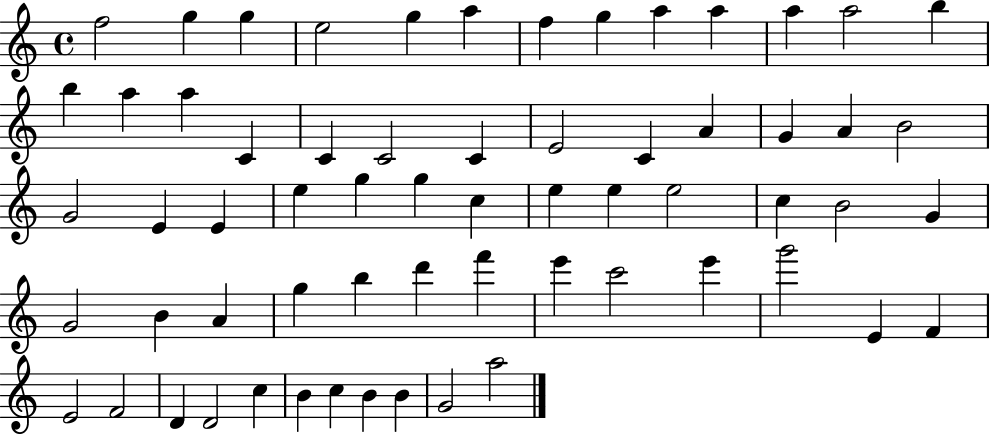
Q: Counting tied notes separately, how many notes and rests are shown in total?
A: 63